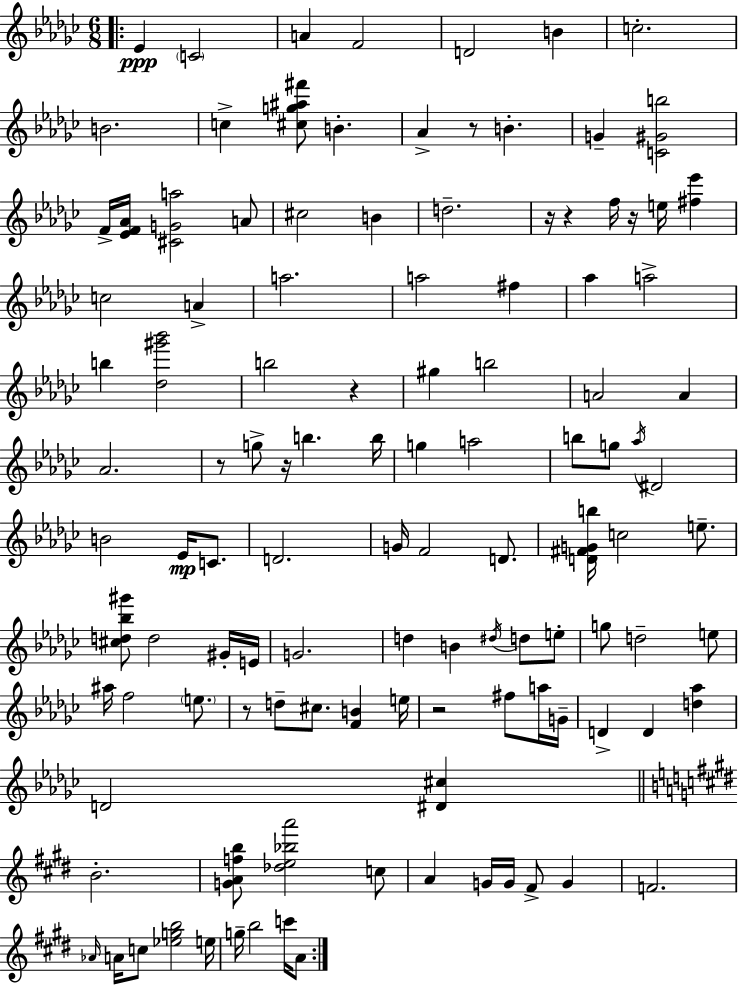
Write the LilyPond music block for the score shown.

{
  \clef treble
  \numericTimeSignature
  \time 6/8
  \key ees \minor
  \repeat volta 2 { \bar ".|:" ees'4\ppp \parenthesize c'2 | a'4 f'2 | d'2 b'4 | c''2.-. | \break b'2. | c''4-> <cis'' g'' ais'' fis'''>8 b'4.-. | aes'4-> r8 b'4.-. | g'4-- <c' gis' b''>2 | \break f'16-> <ees' f' aes'>16 <cis' g' a''>2 a'8 | cis''2 b'4 | d''2.-- | r16 r4 f''16 r16 e''16 <fis'' ees'''>4 | \break c''2 a'4-> | a''2. | a''2 fis''4 | aes''4 a''2-> | \break b''4 <des'' gis''' bes'''>2 | b''2 r4 | gis''4 b''2 | a'2 a'4 | \break aes'2. | r8 g''8-> r16 b''4. b''16 | g''4 a''2 | b''8 g''8 \acciaccatura { aes''16 } dis'2 | \break b'2 ees'16\mp c'8. | d'2. | g'16 f'2 d'8. | <d' fis' g' b''>16 c''2 e''8.-- | \break <cis'' d'' bes'' gis'''>8 d''2 gis'16-. e'16 | g'2. | d''4 b'4 \acciaccatura { dis''16 } d''8 e''8-. | g''8 d''2-- e''8 | \break ais''16 f''2 \parenthesize e''8. | r8 d''8-- cis''8. <f' b'>4 e''16 | r2 fis''8 a''16 g'16-- | d'4-> d'4 <d'' aes''>4 | \break d'2 <dis' cis''>4 | \bar "||" \break \key e \major b'2.-. | <g' a' f'' b''>8 <des'' e'' bes'' a'''>2 c''8 | a'4 g'16 g'16 fis'8-> g'4 | f'2. | \break \grace { aes'16 } a'16 c''8 <ees'' g'' b''>2 e''16 | g''16-- b''2 c'''16 a'8 | }
}